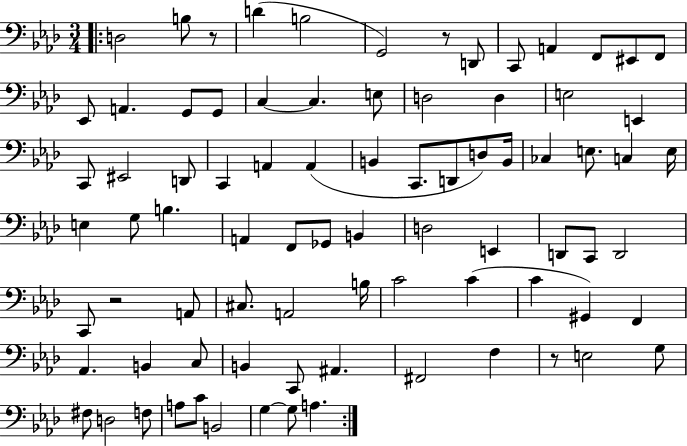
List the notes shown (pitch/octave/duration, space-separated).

D3/h B3/e R/e D4/q B3/h G2/h R/e D2/e C2/e A2/q F2/e E#2/e F2/e Eb2/e A2/q. G2/e G2/e C3/q C3/q. E3/e D3/h D3/q E3/h E2/q C2/e E#2/h D2/e C2/q A2/q A2/q B2/q C2/e. D2/e D3/e B2/s Cb3/q E3/e. C3/q E3/s E3/q G3/e B3/q. A2/q F2/e Gb2/e B2/q D3/h E2/q D2/e C2/e D2/h C2/e R/h A2/e C#3/e. A2/h B3/s C4/h C4/q C4/q G#2/q F2/q Ab2/q. B2/q C3/e B2/q C2/e A#2/q. F#2/h F3/q R/e E3/h G3/e F#3/e D3/h F3/e A3/e C4/e B2/h G3/q G3/e A3/q.